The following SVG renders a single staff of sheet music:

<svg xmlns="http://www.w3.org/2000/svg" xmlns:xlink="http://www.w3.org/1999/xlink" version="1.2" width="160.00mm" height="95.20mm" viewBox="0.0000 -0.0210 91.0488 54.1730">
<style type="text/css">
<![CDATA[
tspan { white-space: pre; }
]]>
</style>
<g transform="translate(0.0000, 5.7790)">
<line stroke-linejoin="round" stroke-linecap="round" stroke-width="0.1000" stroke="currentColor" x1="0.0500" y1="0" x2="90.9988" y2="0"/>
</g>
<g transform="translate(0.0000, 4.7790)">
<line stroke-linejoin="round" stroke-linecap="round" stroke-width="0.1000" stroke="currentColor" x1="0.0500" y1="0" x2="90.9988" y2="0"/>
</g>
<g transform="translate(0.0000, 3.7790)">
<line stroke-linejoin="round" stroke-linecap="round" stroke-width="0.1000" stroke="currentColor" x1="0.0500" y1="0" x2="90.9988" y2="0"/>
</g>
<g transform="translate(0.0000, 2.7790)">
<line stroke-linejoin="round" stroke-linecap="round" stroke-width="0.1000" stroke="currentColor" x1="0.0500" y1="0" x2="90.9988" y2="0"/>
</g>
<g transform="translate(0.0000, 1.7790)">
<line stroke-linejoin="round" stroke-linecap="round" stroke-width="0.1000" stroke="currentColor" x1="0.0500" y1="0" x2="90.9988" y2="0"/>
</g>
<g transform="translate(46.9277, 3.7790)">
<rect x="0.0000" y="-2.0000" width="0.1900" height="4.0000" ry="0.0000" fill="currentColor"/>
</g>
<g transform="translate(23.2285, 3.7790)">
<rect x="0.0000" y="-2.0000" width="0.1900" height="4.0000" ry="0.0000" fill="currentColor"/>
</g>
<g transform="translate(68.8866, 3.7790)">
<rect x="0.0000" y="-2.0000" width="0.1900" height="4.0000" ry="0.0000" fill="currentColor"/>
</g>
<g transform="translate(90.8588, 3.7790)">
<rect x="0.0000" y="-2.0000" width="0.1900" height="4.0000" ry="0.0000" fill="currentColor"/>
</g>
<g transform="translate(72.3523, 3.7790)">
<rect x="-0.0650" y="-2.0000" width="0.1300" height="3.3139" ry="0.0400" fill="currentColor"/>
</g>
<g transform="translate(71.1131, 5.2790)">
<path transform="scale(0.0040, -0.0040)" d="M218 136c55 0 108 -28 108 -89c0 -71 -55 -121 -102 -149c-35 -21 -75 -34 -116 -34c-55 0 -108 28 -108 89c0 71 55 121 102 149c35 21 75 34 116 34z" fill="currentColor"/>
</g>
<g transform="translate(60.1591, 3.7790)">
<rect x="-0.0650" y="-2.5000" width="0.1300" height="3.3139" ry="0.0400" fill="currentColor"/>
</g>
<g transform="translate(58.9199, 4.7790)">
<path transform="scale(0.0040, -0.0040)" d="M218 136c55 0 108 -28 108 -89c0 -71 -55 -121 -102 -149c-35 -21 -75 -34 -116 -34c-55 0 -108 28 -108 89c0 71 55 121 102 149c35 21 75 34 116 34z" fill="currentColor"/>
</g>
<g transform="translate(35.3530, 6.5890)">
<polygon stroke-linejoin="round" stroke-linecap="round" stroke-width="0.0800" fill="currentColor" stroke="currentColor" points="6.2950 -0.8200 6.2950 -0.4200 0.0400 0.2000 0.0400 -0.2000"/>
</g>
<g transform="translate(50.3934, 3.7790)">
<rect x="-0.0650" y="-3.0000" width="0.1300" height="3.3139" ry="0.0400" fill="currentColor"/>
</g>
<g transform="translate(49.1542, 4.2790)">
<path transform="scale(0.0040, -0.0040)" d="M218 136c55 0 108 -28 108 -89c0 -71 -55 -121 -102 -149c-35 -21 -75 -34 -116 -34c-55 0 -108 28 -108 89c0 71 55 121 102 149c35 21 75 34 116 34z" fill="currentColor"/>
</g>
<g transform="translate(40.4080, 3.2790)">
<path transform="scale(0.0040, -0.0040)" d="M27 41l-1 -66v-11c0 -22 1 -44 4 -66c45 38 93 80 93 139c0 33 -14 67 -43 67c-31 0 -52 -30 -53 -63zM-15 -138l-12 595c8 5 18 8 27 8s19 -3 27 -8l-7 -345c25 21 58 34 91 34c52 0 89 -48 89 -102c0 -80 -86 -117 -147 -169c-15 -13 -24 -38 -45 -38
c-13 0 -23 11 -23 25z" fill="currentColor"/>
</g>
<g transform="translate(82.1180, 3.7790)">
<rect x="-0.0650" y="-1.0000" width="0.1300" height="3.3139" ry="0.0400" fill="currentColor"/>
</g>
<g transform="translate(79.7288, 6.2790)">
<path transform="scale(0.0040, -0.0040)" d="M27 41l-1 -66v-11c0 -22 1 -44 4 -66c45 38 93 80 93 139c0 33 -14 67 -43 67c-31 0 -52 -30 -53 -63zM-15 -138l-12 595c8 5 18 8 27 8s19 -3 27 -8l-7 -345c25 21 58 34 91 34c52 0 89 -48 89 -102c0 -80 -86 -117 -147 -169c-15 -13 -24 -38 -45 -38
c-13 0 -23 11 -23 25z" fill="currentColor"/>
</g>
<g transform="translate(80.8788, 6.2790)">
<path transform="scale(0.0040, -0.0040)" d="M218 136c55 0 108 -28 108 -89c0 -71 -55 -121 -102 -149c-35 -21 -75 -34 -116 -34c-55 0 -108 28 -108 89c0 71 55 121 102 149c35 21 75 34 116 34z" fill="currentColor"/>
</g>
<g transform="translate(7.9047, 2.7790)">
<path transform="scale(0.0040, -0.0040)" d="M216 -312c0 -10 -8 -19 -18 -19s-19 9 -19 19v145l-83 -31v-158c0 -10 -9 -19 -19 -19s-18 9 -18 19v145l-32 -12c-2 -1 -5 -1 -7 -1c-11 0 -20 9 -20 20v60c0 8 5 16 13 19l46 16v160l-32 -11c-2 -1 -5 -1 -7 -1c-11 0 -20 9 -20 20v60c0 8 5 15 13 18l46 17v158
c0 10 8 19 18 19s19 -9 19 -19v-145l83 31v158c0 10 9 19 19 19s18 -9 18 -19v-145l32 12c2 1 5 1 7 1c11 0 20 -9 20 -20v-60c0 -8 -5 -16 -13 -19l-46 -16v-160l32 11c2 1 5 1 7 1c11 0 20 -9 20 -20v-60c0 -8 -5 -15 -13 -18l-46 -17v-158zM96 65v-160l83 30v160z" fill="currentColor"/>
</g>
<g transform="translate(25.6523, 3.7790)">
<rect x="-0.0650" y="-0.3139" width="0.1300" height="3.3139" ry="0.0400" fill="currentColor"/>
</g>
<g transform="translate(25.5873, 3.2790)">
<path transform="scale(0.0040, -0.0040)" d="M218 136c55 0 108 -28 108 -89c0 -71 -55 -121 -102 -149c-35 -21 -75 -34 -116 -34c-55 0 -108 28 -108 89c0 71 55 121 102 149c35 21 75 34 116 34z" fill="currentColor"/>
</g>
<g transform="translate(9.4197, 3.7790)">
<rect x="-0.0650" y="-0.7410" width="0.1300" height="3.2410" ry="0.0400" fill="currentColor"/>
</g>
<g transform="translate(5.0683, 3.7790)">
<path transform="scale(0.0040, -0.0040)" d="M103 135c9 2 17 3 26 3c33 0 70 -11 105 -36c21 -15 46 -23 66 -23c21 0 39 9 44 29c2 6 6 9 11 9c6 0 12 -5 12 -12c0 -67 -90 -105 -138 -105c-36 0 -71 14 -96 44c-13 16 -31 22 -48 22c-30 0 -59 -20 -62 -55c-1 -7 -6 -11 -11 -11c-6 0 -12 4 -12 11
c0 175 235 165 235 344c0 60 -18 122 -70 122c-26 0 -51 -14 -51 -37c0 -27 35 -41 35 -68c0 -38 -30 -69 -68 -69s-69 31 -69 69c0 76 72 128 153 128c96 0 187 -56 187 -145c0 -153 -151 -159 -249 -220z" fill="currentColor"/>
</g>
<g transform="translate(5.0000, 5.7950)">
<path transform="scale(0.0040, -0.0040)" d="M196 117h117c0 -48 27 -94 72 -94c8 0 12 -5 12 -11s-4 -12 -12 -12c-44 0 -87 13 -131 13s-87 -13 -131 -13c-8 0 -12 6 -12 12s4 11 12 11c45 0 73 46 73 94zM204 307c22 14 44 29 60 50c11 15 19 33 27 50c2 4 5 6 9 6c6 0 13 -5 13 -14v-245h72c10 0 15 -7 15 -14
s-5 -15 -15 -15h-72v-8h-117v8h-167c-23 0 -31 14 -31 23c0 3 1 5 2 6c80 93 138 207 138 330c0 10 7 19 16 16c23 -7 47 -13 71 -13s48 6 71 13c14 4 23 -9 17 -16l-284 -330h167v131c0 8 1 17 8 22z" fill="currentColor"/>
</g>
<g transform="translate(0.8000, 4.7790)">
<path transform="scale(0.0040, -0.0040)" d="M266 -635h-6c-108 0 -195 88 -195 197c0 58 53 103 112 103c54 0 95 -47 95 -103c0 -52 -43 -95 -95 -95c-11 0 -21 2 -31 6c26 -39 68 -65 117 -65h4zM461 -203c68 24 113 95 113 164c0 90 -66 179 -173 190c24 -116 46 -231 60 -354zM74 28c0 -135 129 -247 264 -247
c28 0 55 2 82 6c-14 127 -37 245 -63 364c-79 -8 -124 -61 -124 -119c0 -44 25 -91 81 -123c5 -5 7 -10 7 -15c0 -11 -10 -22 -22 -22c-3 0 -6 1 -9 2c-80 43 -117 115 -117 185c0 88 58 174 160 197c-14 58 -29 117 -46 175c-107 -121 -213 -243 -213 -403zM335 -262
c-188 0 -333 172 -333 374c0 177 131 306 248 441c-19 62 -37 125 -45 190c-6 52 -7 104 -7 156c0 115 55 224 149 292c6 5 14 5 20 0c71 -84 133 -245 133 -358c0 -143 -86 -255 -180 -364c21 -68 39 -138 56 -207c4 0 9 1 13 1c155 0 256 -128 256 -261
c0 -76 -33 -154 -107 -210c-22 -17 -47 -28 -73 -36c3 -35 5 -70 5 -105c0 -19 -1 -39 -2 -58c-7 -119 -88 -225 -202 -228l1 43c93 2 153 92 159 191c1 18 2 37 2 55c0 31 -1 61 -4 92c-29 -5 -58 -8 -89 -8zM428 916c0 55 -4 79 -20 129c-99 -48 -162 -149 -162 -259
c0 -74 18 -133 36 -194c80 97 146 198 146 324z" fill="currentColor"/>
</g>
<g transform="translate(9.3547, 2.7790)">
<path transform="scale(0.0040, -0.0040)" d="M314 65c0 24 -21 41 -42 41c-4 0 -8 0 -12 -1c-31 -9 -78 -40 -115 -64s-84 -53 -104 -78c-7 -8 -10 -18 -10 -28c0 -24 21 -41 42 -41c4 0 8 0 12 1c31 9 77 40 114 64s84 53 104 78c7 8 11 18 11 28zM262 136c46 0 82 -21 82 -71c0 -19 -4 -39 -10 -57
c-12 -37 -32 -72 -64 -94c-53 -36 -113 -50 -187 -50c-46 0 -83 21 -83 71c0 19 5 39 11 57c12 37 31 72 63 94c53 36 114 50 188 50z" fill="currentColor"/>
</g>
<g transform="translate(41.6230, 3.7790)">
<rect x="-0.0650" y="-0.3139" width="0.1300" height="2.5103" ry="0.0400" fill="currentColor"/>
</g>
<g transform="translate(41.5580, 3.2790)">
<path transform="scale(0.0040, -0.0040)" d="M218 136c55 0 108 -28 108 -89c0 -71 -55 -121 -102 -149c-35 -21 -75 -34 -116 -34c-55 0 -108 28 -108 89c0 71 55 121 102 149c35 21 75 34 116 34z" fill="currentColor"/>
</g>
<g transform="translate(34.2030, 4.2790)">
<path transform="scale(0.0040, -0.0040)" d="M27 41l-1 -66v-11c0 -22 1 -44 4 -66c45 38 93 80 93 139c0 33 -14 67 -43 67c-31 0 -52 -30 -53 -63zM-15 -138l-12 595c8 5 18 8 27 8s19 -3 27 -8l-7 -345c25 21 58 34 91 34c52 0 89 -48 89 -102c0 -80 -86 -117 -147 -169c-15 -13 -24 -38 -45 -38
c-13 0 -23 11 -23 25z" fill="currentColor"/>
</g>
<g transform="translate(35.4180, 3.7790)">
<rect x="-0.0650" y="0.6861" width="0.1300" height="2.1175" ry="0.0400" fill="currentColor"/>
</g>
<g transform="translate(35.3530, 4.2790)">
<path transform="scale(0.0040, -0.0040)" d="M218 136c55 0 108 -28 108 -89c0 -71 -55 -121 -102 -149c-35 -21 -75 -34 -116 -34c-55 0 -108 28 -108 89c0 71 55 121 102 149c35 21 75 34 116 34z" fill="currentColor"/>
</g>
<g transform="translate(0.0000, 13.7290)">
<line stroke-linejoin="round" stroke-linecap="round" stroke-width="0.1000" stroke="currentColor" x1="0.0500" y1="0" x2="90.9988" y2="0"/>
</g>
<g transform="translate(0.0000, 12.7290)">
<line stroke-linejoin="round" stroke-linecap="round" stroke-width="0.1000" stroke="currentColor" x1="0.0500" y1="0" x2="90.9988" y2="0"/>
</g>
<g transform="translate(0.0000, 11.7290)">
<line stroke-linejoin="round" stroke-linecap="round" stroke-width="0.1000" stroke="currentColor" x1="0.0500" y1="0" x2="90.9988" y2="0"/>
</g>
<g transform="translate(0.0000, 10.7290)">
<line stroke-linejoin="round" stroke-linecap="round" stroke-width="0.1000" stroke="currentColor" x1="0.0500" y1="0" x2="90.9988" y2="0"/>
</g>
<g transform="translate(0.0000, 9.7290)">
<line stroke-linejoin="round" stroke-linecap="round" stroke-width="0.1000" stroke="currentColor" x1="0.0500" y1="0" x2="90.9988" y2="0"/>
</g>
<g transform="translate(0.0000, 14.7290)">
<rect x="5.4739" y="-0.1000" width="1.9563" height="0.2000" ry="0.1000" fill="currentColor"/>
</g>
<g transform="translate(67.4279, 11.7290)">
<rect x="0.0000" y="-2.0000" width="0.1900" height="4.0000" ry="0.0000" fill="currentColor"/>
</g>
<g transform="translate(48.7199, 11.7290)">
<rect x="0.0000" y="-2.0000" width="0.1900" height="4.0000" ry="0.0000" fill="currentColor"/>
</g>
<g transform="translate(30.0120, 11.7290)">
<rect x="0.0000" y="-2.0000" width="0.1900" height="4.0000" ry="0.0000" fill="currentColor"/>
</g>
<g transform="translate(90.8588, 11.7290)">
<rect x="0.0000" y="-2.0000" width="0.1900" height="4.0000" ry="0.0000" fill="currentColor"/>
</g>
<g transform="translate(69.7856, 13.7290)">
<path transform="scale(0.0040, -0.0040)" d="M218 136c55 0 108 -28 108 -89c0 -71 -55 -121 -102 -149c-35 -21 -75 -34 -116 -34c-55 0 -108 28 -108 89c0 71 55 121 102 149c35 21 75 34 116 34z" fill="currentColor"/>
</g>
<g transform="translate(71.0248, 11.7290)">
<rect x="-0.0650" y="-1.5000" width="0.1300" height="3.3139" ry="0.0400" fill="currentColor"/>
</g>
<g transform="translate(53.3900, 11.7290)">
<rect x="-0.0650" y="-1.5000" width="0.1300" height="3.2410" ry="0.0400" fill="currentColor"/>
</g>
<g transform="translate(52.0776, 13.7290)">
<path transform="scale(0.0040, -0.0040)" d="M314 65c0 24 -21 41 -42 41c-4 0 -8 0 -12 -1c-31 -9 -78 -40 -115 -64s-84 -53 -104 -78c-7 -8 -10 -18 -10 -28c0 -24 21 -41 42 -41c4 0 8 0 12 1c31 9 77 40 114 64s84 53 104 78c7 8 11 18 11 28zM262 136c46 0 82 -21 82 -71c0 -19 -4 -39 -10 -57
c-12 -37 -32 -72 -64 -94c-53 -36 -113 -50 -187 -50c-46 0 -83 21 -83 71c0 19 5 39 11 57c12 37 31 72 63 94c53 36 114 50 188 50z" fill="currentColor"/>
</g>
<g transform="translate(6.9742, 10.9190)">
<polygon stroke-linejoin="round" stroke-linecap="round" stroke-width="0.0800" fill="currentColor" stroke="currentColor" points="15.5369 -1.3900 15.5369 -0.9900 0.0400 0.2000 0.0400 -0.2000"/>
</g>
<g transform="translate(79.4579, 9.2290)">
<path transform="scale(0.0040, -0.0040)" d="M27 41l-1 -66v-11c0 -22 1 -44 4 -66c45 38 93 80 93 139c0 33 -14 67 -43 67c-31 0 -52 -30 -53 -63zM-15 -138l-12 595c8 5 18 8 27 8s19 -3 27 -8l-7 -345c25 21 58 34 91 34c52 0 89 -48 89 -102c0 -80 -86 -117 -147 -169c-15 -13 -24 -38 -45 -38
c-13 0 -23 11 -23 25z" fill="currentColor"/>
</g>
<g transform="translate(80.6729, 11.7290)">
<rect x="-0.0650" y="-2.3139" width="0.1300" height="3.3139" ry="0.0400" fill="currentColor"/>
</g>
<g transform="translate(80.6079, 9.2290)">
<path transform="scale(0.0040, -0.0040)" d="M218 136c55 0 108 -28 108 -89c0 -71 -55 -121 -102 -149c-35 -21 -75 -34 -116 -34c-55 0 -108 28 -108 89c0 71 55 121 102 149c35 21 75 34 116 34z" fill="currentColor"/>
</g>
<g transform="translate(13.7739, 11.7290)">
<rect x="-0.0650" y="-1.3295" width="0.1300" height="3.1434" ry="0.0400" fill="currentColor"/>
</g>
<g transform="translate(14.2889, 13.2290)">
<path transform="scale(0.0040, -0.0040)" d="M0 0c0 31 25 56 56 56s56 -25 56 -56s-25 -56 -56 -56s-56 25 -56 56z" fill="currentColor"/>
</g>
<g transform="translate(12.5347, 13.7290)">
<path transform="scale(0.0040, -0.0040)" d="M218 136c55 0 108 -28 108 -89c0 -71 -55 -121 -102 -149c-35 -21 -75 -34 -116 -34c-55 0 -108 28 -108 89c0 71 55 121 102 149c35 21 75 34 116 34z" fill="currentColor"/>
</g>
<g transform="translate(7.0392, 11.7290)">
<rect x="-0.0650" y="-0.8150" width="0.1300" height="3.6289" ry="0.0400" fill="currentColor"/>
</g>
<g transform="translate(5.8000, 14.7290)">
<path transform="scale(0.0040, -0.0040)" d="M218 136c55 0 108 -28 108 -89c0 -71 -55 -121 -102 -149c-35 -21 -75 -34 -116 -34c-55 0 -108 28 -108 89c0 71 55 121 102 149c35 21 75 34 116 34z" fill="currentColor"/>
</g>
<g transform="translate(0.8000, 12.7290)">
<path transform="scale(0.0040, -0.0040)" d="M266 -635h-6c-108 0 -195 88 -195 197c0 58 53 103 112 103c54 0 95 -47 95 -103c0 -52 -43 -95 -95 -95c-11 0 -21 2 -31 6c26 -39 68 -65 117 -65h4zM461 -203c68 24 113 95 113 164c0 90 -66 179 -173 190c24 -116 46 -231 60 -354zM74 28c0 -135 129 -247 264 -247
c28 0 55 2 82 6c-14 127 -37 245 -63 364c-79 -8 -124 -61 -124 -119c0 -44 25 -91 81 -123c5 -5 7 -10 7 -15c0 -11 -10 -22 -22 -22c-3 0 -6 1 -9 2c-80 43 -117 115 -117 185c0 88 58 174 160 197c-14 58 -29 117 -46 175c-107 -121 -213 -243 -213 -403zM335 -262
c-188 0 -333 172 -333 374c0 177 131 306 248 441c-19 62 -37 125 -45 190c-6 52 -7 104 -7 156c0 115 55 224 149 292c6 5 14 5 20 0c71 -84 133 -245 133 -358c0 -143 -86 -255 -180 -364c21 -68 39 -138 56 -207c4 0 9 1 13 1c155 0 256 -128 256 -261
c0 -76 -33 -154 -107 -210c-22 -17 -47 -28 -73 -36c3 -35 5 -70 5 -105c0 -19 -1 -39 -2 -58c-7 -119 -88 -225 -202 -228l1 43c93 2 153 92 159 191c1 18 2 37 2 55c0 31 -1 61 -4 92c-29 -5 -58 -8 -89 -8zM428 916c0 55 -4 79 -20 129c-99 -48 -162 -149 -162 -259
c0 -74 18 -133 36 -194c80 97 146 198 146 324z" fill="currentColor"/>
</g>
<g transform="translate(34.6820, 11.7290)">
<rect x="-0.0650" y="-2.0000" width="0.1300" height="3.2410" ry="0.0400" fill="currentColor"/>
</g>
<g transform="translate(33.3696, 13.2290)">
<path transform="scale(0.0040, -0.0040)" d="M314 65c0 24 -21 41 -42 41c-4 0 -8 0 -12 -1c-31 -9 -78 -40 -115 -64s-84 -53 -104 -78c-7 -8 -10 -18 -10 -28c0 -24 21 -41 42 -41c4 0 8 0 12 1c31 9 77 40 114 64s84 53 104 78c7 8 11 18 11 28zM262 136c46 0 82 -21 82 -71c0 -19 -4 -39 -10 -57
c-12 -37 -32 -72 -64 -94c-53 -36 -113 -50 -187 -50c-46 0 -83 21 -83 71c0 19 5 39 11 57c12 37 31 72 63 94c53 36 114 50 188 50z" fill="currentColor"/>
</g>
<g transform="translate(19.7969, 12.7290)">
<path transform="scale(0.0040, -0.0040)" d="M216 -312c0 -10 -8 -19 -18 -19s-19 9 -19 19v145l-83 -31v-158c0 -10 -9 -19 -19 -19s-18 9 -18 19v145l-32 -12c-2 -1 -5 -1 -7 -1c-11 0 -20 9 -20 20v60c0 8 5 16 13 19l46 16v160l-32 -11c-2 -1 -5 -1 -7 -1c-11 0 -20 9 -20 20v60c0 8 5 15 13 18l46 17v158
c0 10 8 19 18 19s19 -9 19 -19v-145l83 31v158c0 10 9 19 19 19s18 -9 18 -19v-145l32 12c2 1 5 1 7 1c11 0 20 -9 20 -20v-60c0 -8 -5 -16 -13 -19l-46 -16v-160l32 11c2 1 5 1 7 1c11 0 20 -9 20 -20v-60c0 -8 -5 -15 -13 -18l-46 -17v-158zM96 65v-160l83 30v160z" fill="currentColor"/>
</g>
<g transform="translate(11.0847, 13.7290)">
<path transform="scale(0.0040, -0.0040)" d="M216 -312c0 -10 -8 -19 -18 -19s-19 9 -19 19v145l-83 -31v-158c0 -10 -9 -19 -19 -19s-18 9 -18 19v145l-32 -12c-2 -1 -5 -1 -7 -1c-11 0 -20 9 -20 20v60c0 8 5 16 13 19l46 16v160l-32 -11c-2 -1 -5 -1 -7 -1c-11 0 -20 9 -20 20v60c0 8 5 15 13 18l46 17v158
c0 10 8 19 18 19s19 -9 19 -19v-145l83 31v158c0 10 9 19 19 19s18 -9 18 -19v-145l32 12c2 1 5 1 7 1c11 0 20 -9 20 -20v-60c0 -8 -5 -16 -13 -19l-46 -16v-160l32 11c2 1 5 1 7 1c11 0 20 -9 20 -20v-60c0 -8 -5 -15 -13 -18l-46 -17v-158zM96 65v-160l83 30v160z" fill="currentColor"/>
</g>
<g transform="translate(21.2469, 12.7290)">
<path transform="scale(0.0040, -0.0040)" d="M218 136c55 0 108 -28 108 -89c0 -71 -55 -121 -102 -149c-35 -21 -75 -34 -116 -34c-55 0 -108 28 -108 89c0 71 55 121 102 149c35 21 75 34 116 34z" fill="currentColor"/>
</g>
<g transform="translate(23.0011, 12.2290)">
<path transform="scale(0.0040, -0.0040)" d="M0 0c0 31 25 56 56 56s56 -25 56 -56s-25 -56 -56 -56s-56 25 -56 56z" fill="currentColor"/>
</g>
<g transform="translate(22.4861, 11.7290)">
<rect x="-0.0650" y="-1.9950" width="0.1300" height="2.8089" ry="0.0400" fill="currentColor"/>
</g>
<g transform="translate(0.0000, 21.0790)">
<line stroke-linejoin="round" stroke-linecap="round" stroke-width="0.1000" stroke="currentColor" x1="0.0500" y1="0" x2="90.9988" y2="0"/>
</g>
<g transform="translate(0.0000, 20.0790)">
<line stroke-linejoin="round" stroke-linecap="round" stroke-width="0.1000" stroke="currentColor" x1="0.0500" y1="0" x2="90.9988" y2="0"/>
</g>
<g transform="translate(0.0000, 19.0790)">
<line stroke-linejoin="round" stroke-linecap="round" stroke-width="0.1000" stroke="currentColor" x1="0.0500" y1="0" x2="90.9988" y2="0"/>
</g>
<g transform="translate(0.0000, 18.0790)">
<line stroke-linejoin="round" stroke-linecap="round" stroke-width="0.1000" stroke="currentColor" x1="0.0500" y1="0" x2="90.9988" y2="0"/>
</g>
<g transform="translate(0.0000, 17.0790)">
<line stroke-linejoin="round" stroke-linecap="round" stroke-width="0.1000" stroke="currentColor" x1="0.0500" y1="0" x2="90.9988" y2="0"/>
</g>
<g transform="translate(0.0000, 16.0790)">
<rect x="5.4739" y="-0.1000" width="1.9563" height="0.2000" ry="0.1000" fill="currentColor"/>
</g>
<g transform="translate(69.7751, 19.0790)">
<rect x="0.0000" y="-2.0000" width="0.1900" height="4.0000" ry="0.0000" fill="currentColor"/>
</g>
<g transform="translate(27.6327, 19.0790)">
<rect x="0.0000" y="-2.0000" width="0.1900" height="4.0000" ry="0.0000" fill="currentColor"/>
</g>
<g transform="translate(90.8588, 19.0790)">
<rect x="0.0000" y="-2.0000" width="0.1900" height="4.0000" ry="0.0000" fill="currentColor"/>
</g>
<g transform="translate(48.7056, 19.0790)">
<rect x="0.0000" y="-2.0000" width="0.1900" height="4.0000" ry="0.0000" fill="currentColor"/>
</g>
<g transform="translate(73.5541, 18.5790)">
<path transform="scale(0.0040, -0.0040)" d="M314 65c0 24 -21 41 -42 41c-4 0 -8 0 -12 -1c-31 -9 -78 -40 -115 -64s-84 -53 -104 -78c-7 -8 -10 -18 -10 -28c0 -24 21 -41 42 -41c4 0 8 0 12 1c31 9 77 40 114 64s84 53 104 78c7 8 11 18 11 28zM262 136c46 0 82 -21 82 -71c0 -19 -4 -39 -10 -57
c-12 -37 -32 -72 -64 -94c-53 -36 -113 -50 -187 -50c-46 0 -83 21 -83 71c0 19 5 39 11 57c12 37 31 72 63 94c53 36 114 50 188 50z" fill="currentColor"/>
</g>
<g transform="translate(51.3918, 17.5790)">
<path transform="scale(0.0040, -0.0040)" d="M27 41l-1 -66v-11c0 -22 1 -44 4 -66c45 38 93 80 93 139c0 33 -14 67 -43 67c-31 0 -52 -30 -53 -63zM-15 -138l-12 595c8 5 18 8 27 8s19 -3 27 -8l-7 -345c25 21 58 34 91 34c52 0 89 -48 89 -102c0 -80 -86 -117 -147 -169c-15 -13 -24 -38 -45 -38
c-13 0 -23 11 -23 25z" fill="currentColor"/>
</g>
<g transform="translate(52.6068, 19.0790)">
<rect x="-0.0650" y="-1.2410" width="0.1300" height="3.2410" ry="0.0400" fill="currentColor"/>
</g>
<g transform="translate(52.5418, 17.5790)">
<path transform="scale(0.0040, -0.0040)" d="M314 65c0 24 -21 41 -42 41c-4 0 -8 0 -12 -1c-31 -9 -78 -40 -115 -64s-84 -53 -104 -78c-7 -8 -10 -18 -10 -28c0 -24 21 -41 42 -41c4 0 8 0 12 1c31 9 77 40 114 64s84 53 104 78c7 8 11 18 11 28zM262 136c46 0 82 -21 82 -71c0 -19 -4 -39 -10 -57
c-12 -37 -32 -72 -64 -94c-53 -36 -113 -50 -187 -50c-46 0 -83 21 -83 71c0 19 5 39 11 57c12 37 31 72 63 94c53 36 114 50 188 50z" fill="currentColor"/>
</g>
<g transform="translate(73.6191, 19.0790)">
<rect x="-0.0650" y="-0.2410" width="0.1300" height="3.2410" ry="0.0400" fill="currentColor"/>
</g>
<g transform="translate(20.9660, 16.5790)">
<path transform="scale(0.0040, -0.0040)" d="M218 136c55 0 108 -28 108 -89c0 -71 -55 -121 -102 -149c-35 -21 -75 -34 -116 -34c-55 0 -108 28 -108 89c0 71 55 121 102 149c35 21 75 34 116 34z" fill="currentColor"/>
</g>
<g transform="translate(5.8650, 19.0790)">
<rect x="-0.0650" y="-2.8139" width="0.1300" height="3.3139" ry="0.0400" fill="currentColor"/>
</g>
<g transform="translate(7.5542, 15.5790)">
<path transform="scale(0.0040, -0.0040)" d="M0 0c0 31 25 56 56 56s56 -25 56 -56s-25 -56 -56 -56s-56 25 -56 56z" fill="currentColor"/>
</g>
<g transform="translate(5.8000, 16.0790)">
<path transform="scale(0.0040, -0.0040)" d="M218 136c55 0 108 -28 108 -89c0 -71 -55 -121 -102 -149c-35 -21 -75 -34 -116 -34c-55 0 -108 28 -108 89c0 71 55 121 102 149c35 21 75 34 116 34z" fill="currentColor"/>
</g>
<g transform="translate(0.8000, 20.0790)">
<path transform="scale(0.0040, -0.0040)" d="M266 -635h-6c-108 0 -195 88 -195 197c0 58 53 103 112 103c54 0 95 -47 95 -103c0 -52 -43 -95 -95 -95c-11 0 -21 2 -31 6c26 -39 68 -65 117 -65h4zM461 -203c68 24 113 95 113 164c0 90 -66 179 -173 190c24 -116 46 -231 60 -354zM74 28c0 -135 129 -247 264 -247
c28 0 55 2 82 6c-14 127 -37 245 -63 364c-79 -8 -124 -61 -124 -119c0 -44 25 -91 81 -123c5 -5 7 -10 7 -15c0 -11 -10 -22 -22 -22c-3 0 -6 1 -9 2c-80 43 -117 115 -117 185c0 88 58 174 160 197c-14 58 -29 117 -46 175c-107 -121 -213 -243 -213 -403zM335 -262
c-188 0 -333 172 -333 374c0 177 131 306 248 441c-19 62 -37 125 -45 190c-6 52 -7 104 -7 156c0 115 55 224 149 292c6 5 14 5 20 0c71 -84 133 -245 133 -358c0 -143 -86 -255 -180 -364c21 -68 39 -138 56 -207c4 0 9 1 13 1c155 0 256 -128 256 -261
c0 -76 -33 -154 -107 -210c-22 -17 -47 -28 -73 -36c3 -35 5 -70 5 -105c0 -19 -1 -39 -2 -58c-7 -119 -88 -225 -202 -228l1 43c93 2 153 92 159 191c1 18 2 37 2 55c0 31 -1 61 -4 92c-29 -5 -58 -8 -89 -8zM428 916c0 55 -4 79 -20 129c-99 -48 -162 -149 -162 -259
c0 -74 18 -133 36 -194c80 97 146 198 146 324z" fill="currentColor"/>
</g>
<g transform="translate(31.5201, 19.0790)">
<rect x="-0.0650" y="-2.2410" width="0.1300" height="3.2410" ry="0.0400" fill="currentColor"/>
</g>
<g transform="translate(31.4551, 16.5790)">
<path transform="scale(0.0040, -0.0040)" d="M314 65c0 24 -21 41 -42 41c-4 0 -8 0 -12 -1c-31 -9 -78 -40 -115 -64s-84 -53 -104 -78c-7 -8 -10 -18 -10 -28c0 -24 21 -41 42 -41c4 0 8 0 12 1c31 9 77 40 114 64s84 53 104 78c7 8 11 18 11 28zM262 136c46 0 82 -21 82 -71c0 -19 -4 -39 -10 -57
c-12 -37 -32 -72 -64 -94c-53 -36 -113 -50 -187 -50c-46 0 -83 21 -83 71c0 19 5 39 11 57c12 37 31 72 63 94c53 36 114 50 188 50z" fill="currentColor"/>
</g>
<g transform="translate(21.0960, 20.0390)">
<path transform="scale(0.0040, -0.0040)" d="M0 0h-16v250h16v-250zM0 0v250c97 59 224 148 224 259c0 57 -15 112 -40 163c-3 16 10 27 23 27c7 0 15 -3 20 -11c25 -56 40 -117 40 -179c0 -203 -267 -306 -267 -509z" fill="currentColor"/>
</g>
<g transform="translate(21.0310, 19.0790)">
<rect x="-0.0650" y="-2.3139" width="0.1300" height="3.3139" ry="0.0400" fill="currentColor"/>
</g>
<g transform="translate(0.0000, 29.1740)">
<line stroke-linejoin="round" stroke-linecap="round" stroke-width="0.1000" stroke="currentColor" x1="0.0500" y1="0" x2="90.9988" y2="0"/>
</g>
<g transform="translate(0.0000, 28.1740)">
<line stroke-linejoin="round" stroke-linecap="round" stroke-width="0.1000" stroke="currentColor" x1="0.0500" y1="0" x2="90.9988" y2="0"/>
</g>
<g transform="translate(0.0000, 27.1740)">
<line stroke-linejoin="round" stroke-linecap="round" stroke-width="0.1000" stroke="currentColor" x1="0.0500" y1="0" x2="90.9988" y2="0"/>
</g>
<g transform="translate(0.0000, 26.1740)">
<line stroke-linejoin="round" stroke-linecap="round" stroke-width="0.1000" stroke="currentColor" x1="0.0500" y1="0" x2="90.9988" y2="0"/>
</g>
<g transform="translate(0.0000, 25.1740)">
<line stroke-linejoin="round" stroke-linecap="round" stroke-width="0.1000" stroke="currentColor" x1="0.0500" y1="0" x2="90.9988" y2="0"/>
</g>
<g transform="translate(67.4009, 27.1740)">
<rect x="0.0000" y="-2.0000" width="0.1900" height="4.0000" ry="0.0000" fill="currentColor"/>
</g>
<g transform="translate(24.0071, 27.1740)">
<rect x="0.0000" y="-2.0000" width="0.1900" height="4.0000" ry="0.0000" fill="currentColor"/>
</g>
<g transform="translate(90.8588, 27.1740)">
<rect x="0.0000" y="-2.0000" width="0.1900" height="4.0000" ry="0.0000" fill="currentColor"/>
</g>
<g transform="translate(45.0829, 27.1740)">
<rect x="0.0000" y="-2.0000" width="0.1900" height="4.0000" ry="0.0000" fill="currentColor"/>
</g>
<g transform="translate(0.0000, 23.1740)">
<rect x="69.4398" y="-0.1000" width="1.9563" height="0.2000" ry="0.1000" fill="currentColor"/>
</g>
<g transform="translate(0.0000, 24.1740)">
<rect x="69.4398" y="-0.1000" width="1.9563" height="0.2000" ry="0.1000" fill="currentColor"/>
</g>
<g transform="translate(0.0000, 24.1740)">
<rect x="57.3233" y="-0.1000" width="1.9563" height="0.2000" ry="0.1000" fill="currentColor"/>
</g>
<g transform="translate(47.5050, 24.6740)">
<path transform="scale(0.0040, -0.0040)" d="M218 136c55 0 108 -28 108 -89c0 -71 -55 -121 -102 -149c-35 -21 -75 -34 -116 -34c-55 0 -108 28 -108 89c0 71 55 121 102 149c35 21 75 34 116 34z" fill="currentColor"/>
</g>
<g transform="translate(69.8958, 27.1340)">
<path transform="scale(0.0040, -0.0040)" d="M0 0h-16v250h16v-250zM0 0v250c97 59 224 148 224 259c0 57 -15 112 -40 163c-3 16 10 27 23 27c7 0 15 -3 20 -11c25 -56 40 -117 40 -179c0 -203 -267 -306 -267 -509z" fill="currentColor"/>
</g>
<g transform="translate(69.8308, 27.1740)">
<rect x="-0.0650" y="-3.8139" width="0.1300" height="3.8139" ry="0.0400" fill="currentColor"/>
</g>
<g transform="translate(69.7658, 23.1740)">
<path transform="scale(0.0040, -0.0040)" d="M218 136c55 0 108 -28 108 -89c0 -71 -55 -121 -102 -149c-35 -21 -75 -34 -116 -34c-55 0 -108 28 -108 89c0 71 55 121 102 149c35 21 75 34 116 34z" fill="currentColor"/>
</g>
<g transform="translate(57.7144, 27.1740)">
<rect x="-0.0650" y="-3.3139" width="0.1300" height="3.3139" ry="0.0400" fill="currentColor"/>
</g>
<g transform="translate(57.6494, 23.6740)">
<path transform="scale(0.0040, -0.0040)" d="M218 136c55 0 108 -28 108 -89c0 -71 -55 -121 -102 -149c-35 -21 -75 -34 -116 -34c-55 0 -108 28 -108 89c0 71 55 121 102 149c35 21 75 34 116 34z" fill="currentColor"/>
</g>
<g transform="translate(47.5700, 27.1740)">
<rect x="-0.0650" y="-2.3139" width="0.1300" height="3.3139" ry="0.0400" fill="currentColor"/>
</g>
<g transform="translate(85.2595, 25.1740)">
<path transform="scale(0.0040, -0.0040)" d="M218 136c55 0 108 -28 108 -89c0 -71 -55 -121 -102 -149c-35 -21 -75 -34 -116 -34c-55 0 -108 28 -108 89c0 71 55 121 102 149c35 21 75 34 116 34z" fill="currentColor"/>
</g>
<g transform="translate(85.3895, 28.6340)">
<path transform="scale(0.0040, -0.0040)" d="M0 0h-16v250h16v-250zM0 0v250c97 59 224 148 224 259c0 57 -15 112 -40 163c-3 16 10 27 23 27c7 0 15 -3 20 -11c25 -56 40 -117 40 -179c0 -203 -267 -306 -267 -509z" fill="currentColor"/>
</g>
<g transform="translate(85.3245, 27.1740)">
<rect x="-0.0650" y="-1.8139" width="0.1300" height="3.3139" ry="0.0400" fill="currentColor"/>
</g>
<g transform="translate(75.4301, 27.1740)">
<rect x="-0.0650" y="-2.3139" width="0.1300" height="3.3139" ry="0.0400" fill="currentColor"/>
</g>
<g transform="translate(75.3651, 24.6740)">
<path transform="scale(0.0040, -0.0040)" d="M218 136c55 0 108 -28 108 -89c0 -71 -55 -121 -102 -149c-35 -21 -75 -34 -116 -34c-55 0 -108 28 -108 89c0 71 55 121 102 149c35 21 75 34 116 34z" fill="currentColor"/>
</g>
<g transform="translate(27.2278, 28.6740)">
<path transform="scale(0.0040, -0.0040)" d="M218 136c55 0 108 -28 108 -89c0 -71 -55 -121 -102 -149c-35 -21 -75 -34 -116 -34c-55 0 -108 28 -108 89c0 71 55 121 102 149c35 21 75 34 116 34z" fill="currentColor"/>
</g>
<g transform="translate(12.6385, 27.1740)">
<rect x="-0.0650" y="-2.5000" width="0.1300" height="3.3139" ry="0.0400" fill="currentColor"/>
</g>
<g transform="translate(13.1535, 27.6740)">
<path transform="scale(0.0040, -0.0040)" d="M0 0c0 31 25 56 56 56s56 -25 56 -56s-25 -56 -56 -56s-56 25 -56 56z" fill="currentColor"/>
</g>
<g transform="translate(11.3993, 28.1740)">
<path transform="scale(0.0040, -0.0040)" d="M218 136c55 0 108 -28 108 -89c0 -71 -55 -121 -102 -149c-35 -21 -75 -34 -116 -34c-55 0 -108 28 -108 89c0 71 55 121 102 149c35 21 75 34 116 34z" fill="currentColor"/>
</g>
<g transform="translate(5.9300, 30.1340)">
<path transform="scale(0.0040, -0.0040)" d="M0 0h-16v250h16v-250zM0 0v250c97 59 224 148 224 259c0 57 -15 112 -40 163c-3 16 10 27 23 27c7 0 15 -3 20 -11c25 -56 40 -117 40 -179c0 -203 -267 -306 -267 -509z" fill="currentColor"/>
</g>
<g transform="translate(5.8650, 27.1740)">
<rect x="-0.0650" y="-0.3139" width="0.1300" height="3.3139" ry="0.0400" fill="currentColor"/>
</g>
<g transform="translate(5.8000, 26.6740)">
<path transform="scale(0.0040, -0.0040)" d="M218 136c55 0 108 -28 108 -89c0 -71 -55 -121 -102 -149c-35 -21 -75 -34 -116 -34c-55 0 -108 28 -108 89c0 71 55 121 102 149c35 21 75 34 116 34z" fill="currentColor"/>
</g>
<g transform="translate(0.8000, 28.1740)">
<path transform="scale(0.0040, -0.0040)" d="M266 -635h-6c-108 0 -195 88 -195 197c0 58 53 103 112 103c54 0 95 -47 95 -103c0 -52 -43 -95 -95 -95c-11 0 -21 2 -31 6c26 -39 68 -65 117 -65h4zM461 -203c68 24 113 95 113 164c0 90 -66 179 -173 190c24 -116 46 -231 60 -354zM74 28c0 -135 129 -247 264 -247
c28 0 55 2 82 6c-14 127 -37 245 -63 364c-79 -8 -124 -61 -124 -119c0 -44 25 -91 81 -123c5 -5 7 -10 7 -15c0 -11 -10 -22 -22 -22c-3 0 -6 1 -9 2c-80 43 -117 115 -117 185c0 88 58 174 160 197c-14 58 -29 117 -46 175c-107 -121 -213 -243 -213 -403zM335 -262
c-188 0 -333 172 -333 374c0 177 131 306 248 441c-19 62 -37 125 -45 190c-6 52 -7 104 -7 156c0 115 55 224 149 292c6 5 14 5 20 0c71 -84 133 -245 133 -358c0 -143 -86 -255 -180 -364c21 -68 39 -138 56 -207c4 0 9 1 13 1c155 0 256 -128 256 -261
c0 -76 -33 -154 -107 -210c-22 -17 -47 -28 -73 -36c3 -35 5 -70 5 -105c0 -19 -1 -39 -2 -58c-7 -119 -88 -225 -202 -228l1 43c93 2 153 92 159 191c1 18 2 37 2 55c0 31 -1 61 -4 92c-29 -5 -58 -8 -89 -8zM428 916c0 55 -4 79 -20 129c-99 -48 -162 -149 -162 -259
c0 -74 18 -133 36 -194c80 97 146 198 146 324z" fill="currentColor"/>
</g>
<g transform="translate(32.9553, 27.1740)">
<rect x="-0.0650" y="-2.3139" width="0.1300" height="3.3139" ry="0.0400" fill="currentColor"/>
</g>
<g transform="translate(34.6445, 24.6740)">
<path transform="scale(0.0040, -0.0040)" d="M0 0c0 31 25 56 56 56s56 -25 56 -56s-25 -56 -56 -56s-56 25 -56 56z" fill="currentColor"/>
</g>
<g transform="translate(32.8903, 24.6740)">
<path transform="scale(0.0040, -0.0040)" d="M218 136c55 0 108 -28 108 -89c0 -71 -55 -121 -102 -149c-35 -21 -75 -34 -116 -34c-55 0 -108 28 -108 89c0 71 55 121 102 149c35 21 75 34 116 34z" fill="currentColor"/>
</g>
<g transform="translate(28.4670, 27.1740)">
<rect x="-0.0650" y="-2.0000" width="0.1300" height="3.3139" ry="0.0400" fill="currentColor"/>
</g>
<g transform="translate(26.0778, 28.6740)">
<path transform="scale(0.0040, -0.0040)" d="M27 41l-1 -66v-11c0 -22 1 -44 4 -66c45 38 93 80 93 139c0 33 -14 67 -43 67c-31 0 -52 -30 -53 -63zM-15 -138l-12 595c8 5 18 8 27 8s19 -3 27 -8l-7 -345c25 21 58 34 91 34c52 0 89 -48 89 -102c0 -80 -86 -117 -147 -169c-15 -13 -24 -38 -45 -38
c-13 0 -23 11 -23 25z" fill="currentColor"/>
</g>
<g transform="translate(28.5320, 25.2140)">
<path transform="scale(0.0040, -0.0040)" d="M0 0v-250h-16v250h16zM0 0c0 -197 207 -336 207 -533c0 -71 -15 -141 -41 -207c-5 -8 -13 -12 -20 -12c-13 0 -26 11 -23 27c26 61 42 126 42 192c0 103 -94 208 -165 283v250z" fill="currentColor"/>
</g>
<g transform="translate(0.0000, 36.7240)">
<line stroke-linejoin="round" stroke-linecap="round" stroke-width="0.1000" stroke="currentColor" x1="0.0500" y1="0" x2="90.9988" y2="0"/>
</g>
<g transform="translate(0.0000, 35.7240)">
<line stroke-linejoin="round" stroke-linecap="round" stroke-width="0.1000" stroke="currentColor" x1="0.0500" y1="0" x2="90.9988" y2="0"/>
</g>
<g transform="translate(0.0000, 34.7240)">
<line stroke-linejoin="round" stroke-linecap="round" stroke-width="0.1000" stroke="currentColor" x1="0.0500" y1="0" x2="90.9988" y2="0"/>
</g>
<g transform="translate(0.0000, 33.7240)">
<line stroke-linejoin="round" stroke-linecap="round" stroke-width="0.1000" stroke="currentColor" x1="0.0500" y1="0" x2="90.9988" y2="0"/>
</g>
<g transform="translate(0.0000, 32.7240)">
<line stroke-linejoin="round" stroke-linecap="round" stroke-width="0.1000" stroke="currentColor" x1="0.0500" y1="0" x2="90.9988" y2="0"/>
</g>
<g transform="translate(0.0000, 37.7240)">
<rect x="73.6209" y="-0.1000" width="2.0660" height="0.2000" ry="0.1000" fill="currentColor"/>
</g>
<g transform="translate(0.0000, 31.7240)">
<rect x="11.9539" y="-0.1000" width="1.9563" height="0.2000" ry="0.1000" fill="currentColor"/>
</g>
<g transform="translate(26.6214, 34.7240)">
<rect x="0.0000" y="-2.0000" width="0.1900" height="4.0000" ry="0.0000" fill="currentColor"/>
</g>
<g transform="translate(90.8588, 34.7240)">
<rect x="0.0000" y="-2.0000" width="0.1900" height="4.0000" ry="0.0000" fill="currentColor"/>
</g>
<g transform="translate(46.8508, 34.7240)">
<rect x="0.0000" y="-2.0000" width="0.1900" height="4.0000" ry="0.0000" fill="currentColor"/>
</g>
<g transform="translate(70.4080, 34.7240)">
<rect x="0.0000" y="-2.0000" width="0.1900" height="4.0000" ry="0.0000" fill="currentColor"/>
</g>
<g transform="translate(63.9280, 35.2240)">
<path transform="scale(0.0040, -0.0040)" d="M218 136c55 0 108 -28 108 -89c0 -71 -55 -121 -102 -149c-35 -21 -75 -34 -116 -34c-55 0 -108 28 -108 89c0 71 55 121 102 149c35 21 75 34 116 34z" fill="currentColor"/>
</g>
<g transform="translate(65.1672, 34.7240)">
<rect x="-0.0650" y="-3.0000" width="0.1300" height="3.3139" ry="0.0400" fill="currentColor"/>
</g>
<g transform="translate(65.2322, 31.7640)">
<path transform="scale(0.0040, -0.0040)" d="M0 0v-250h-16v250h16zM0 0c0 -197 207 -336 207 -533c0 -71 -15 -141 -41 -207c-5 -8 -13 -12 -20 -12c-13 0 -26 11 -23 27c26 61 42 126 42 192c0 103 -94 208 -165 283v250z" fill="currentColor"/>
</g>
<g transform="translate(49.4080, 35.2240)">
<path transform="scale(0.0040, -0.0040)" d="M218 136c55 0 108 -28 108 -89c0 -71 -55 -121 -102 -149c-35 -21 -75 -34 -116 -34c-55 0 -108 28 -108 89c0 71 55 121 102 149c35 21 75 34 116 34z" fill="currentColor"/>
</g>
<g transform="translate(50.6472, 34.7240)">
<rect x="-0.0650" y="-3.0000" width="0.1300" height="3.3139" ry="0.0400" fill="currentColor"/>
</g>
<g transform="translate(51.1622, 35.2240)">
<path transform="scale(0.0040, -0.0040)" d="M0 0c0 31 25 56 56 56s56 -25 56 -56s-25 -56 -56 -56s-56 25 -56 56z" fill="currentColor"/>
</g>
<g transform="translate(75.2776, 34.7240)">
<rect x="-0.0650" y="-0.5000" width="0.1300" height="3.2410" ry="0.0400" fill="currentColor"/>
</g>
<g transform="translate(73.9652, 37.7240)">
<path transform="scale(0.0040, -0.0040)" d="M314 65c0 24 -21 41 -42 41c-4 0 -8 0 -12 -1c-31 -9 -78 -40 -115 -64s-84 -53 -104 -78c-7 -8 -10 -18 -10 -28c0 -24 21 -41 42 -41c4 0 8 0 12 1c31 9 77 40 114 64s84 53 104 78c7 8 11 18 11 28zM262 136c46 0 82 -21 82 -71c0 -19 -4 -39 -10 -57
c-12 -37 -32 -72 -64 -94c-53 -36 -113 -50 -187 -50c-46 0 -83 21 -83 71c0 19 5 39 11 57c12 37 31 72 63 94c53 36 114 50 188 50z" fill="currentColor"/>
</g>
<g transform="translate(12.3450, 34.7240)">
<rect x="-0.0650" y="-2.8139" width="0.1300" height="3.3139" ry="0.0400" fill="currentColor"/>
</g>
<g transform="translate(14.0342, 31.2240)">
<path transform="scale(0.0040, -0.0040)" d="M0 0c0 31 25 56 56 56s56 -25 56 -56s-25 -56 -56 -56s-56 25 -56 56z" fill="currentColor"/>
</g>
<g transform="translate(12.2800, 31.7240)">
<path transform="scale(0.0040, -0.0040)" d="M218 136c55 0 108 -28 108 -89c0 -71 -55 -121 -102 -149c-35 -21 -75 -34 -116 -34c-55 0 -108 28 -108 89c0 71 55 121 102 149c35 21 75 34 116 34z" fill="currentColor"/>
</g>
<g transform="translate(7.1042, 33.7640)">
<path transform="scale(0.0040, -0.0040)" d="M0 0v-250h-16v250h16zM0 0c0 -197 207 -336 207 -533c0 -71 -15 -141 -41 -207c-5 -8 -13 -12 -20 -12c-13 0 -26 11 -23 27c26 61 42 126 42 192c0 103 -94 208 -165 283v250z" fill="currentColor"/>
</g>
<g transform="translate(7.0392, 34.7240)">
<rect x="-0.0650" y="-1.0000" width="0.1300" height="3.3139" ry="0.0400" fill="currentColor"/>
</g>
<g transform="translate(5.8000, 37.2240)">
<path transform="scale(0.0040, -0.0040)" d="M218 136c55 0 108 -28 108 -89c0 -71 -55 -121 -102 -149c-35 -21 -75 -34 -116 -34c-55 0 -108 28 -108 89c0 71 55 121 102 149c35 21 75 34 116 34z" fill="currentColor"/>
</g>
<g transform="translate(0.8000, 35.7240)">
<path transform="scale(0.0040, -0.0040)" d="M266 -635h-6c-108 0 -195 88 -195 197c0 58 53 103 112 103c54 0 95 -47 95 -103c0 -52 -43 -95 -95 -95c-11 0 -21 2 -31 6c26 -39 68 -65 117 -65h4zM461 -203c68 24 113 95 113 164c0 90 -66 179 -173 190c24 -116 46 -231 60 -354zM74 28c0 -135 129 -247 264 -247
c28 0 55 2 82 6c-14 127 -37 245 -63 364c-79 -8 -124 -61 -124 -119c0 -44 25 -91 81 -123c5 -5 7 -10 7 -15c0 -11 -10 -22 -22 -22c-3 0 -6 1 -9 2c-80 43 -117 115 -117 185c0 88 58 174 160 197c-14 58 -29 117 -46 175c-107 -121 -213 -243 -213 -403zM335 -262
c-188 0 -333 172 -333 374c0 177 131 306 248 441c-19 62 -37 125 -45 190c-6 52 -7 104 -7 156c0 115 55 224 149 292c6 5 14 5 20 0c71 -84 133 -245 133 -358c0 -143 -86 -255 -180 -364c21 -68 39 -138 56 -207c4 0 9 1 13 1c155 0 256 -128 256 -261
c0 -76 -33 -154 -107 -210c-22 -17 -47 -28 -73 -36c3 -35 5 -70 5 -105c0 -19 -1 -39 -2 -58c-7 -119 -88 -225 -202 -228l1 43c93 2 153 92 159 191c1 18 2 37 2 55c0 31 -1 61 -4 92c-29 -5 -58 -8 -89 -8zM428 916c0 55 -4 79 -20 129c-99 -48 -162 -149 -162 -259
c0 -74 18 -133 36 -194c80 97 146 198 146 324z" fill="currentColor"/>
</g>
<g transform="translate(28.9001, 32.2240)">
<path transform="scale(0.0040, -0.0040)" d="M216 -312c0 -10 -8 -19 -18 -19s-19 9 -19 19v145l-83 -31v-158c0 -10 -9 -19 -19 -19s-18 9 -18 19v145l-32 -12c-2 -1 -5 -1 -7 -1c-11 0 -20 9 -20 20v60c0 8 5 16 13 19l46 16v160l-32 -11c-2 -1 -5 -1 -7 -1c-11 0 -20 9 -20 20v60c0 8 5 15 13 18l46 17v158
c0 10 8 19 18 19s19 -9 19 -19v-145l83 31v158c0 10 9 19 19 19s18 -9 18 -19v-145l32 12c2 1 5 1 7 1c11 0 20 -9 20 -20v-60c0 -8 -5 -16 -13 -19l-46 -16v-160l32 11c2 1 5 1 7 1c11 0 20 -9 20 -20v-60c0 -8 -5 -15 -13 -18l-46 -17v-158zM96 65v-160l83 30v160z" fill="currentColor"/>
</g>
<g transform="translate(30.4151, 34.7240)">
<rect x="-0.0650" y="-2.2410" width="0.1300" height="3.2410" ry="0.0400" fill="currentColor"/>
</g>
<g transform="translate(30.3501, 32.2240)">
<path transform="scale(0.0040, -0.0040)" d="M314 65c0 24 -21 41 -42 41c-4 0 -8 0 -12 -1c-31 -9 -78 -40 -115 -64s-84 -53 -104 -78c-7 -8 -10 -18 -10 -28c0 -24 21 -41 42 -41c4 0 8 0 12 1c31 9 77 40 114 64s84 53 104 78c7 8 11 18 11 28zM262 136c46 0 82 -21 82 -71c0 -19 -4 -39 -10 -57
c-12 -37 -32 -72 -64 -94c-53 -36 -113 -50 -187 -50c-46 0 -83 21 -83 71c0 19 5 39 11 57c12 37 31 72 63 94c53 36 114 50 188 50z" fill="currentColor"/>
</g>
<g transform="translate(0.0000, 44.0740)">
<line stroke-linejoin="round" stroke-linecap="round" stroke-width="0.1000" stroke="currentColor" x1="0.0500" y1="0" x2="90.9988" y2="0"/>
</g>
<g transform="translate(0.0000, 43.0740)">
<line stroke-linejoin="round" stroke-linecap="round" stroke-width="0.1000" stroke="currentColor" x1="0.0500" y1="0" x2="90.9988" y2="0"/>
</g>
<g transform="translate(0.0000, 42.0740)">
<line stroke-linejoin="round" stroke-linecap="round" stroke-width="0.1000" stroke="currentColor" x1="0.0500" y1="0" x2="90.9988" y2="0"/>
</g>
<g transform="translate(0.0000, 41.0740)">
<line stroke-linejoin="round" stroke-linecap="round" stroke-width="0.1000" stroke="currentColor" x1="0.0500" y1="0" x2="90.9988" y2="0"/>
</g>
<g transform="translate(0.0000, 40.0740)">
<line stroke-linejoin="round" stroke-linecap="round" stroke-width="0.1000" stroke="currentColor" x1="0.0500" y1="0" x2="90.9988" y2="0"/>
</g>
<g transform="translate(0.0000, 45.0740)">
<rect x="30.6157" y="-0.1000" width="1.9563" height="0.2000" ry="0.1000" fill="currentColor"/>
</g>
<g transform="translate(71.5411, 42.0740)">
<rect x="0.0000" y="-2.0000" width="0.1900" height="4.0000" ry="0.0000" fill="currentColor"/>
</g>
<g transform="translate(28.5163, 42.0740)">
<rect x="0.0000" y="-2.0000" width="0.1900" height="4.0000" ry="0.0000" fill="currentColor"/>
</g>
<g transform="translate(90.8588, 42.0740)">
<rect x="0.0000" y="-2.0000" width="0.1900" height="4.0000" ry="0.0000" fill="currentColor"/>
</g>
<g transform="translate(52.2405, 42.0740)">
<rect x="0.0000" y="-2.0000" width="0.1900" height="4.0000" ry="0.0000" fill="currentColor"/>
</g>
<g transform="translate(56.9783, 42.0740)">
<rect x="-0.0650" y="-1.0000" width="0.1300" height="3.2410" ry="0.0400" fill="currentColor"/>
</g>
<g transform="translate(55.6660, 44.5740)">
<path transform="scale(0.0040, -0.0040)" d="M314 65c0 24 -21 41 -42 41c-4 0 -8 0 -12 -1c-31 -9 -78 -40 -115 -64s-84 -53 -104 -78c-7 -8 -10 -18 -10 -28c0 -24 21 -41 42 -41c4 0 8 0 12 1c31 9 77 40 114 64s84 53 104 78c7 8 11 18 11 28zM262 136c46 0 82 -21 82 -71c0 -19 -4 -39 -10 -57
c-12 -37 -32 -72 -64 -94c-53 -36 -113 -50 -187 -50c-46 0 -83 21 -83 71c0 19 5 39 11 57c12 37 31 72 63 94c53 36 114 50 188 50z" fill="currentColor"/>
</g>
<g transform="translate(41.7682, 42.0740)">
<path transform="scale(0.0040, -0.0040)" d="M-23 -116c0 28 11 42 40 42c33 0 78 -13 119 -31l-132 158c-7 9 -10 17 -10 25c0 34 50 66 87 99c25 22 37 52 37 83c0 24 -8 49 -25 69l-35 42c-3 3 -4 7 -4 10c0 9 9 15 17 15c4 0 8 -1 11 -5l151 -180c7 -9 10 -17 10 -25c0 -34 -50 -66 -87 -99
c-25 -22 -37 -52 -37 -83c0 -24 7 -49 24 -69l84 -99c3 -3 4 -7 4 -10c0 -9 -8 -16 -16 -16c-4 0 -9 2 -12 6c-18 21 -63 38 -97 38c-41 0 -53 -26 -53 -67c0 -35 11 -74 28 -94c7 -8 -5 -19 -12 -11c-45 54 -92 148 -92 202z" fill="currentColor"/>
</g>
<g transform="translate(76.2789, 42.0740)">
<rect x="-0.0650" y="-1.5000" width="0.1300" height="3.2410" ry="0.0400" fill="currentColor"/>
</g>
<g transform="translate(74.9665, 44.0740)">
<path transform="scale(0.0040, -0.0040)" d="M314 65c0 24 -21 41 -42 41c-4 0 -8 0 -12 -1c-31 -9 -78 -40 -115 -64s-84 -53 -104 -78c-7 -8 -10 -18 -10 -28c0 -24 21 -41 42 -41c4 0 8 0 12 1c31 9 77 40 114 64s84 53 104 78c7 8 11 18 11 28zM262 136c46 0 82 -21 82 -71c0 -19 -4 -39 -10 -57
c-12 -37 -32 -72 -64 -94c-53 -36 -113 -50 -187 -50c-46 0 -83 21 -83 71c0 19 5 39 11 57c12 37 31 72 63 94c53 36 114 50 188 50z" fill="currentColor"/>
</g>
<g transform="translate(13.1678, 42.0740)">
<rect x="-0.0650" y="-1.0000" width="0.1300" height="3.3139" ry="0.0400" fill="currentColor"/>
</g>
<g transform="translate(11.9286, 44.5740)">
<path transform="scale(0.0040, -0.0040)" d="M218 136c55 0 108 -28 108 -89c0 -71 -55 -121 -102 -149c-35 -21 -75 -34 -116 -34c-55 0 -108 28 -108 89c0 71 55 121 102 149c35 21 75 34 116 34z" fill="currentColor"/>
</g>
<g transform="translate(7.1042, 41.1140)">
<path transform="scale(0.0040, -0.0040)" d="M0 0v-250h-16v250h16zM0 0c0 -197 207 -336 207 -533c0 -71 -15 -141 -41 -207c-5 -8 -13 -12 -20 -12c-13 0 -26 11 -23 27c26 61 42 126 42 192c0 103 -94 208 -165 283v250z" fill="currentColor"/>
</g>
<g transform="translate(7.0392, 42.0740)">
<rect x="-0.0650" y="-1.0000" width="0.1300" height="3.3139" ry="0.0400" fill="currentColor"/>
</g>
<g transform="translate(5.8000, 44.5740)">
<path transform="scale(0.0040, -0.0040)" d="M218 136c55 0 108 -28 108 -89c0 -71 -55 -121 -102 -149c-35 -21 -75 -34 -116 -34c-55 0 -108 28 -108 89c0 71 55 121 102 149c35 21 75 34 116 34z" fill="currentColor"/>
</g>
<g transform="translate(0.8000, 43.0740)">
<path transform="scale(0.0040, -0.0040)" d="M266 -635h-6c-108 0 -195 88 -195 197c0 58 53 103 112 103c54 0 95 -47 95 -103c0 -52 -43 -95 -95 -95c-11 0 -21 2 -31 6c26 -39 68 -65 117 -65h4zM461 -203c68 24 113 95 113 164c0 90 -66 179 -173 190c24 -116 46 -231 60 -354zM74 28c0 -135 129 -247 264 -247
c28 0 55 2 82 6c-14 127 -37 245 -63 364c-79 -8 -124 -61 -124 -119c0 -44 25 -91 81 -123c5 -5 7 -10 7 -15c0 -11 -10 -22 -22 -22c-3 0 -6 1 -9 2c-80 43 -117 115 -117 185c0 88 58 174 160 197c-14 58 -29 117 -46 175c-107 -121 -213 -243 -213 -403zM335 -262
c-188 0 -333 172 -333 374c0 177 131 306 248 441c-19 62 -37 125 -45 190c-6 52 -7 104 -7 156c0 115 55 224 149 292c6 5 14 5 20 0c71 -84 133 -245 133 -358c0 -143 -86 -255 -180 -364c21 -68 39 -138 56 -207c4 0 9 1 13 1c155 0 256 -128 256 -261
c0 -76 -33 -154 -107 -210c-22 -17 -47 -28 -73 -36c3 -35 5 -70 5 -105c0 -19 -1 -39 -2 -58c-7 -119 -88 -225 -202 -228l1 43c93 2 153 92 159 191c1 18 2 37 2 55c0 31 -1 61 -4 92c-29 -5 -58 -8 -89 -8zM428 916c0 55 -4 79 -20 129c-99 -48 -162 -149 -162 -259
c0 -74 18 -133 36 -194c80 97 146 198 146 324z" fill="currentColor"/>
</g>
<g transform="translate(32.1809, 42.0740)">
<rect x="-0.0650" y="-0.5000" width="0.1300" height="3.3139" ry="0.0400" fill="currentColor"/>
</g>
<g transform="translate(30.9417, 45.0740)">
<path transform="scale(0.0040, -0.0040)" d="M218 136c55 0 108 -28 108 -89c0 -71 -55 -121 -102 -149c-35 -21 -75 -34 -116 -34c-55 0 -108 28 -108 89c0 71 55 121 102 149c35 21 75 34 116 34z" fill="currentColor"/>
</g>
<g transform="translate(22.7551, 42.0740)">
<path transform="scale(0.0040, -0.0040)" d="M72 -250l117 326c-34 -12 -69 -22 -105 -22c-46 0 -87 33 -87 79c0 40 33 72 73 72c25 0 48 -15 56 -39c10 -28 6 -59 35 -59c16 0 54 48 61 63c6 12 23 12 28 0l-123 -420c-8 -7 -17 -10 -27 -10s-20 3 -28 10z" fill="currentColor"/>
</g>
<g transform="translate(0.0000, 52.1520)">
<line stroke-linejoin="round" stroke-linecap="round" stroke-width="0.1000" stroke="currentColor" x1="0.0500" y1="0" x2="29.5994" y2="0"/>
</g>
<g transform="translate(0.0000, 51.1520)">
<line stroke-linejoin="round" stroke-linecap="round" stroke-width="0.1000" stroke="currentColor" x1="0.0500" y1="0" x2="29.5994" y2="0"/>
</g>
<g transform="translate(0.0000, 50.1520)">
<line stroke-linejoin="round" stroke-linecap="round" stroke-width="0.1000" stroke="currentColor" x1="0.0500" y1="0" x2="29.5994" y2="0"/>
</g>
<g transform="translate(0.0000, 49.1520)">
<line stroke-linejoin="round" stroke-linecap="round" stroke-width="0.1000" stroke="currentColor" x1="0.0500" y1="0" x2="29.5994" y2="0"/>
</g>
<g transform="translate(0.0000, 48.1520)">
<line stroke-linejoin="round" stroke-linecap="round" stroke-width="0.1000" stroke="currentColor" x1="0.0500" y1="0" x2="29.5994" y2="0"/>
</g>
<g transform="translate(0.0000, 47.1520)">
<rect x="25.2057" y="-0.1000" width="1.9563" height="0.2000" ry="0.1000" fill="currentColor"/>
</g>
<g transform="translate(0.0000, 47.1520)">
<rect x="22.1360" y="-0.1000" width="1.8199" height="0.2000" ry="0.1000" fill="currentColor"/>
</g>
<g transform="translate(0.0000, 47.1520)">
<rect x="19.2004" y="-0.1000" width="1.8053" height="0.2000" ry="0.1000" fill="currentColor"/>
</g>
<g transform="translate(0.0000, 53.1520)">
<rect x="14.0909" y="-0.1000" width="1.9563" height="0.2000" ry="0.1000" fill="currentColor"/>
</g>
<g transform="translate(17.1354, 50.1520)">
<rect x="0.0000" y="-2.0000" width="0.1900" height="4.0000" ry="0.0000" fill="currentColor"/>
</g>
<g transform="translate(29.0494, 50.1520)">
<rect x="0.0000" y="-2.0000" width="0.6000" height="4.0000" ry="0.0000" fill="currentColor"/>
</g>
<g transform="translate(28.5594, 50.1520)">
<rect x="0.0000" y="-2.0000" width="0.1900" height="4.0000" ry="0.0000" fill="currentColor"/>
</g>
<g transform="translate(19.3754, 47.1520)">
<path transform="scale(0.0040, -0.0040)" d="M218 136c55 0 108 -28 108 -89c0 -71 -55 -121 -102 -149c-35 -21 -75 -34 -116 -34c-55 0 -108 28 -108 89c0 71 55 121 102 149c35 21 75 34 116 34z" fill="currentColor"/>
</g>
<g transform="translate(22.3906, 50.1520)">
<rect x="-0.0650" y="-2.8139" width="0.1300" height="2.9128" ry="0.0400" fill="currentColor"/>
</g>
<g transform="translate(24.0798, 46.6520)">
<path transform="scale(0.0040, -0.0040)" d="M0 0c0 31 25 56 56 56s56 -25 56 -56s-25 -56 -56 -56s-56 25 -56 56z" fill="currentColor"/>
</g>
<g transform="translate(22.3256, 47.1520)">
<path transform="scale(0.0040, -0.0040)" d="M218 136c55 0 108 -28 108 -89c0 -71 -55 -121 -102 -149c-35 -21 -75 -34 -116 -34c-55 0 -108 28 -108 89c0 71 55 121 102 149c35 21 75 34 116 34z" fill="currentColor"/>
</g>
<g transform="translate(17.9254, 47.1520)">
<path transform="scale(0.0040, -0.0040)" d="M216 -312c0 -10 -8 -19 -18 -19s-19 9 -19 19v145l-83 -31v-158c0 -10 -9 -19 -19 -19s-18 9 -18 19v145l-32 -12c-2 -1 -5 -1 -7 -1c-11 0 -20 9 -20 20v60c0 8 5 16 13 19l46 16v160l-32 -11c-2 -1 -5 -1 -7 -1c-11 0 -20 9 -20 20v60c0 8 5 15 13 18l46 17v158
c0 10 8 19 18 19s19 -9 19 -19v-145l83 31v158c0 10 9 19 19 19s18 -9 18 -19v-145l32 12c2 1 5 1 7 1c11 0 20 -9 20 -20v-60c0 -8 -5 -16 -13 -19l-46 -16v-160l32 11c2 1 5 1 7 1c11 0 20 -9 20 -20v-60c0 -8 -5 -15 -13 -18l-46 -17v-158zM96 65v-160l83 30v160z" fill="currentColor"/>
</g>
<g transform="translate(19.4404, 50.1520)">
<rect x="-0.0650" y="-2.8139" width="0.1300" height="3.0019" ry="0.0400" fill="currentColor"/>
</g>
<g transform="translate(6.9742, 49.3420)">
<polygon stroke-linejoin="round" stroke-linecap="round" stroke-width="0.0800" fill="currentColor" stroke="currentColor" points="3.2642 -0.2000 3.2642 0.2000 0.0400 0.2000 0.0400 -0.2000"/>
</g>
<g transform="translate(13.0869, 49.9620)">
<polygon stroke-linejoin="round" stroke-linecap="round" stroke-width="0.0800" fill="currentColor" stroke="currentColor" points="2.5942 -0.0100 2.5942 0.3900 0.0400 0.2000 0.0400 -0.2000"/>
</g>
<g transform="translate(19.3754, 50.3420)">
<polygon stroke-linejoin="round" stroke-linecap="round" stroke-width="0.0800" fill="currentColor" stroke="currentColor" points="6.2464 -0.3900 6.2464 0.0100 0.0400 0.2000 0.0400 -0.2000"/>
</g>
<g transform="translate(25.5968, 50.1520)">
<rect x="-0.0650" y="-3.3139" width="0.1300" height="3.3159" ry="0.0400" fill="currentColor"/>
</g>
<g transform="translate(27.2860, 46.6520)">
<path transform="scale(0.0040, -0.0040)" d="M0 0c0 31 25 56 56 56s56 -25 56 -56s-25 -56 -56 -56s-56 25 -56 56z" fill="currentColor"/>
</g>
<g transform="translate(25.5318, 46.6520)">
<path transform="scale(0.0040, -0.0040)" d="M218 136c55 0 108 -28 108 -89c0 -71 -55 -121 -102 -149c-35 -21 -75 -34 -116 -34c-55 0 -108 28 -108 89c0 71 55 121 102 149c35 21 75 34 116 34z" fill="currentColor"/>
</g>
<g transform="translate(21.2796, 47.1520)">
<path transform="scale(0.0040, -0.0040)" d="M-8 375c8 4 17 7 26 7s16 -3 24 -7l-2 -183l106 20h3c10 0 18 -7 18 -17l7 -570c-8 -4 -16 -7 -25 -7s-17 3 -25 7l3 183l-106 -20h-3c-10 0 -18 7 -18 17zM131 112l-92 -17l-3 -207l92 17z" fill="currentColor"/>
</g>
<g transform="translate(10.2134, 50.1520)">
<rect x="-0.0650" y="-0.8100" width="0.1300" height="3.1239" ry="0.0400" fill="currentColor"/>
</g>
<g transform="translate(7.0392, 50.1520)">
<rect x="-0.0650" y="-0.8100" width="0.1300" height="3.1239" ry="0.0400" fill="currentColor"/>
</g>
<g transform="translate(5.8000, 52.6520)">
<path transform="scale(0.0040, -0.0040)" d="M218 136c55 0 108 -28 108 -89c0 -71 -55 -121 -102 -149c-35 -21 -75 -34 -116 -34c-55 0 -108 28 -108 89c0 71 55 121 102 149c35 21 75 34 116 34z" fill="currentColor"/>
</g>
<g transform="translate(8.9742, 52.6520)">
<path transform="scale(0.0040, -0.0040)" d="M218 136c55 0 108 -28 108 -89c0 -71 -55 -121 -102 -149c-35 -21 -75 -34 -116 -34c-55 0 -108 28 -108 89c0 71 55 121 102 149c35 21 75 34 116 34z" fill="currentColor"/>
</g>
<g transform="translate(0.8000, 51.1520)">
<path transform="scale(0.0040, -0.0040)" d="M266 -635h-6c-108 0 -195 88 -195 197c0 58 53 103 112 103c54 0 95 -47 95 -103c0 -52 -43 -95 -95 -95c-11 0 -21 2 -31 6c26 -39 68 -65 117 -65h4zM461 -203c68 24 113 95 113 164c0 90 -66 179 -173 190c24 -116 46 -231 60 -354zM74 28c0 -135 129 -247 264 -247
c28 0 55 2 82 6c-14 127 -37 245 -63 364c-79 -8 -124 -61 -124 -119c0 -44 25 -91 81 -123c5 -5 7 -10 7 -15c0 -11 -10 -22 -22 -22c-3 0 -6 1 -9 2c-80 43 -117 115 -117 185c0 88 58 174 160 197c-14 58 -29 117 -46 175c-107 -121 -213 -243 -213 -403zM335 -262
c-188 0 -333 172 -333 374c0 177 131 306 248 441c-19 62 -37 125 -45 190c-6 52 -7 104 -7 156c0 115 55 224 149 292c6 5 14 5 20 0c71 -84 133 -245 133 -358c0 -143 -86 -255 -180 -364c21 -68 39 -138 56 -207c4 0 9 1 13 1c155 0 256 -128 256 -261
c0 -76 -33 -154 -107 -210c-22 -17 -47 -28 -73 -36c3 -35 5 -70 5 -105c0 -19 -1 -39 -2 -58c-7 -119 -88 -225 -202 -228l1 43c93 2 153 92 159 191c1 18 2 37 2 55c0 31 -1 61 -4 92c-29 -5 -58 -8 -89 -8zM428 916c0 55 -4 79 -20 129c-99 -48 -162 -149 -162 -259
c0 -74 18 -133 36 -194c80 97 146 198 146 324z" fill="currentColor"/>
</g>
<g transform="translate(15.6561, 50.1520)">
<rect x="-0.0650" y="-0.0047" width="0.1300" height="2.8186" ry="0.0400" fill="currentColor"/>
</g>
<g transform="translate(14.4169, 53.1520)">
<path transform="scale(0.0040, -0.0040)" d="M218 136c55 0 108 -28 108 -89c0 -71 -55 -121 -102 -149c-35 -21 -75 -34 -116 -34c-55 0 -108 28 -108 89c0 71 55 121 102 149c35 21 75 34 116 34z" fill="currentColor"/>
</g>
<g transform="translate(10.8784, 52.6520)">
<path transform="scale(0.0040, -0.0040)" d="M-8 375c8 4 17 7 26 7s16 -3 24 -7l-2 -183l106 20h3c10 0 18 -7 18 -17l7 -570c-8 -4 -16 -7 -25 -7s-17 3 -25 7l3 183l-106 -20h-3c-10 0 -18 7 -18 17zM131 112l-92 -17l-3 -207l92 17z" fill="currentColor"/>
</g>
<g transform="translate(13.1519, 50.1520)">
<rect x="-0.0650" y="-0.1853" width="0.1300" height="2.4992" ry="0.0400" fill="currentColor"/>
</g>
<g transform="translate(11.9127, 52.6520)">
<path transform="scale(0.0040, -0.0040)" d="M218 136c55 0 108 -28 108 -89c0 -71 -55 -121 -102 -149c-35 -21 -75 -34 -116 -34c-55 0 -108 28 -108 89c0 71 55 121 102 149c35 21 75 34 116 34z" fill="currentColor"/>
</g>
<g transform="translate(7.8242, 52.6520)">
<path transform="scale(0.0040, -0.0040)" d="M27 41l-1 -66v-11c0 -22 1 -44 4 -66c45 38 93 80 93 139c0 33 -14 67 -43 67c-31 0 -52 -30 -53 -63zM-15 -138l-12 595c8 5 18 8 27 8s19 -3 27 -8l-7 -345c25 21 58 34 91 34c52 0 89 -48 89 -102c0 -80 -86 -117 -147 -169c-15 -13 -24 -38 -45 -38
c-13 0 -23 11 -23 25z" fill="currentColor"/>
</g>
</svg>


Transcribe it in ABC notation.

X:1
T:
M:2/4
L:1/8
K:C
^d4 | c2 _A _c | A2 G2 | F2 _D2 |
C ^E3/2 ^G3/2 | F4 | E4 | E2 _g2 |
a3 g | g4 | _e4 | c4 |
c G3 | _F g3 | g2 b2 | c' g2 f |
D a3 | ^g4 | A3 A | C4 |
D D2 z | C2 z2 | D4 | E4 |
D _D =D C | ^a =a3/2 b3/2 |]